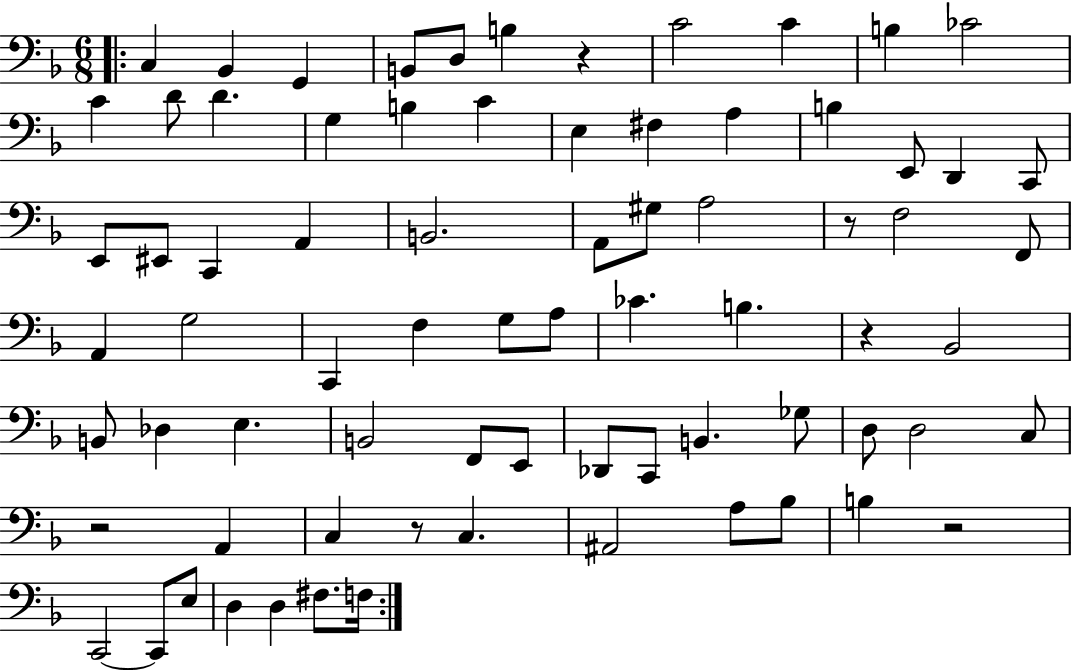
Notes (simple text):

C3/q Bb2/q G2/q B2/e D3/e B3/q R/q C4/h C4/q B3/q Cb4/h C4/q D4/e D4/q. G3/q B3/q C4/q E3/q F#3/q A3/q B3/q E2/e D2/q C2/e E2/e E#2/e C2/q A2/q B2/h. A2/e G#3/e A3/h R/e F3/h F2/e A2/q G3/h C2/q F3/q G3/e A3/e Cb4/q. B3/q. R/q Bb2/h B2/e Db3/q E3/q. B2/h F2/e E2/e Db2/e C2/e B2/q. Gb3/e D3/e D3/h C3/e R/h A2/q C3/q R/e C3/q. A#2/h A3/e Bb3/e B3/q R/h C2/h C2/e E3/e D3/q D3/q F#3/e. F3/s